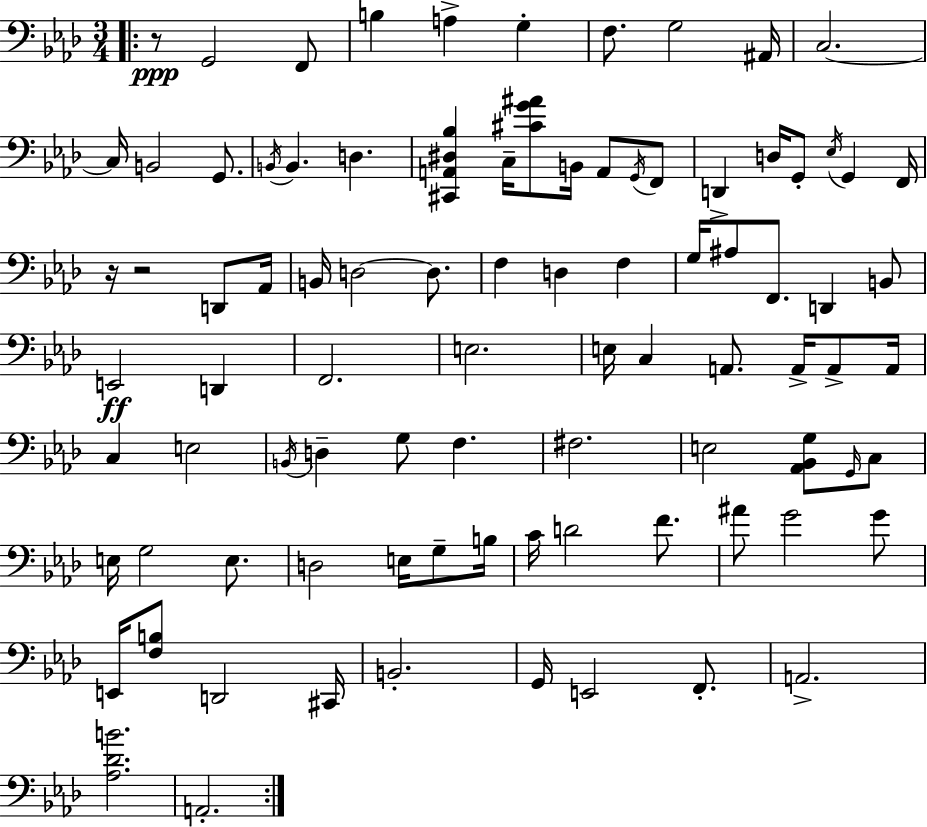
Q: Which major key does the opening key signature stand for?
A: Ab major